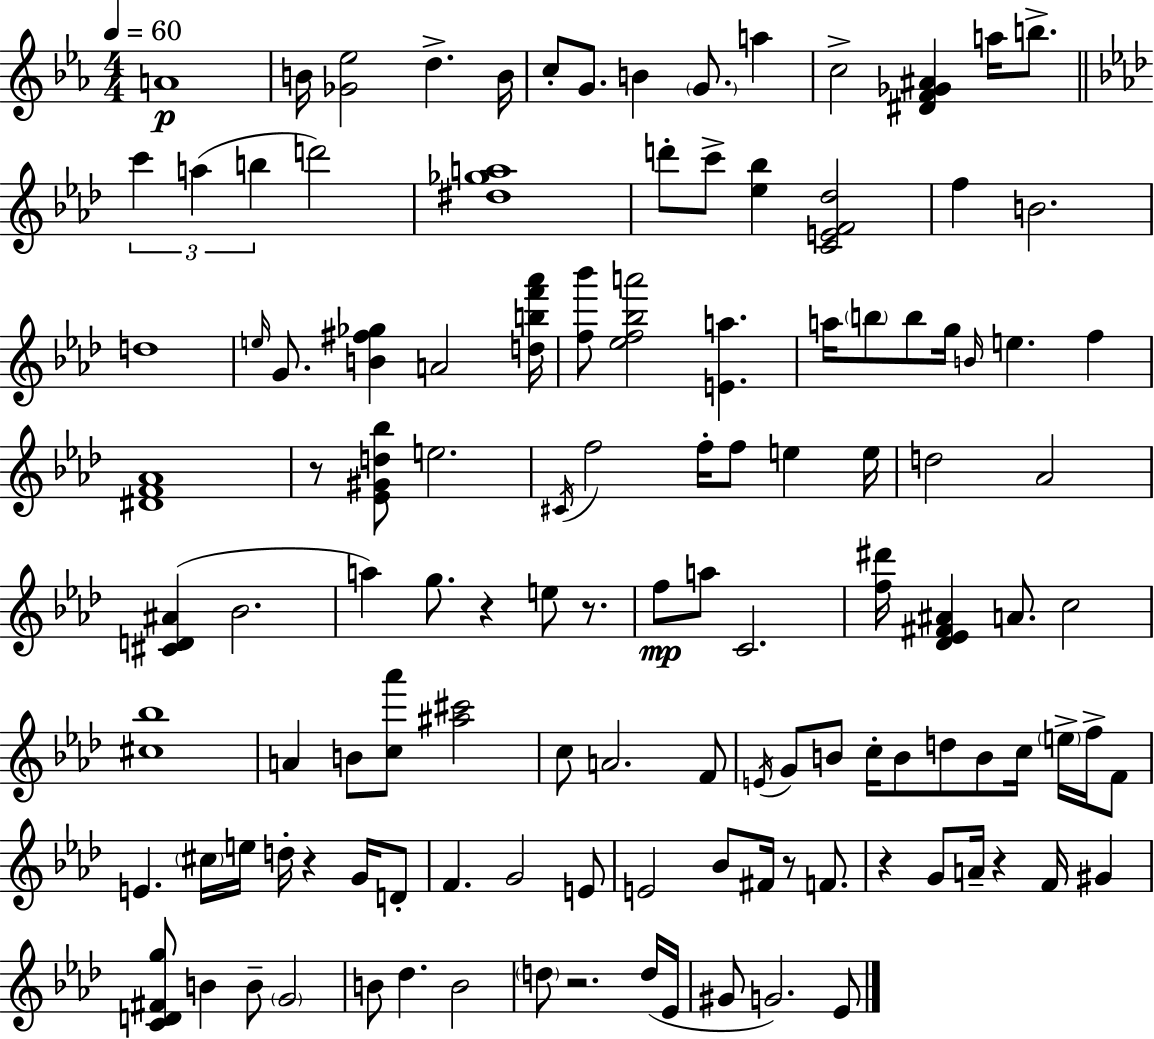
{
  \clef treble
  \numericTimeSignature
  \time 4/4
  \key c \minor
  \tempo 4 = 60
  a'1\p | b'16 <ges' ees''>2 d''4.-> b'16 | c''8-. g'8. b'4 \parenthesize g'8. a''4 | c''2-> <dis' f' ges' ais'>4 a''16 b''8.-> | \break \bar "||" \break \key f \minor \tuplet 3/2 { c'''4 a''4( b''4 } d'''2) | <dis'' ges'' a''>1 | d'''8-. c'''8-> <ees'' bes''>4 <c' e' f' des''>2 | f''4 b'2. | \break d''1 | \grace { e''16 } g'8. <b' fis'' ges''>4 a'2 <d'' b'' f''' aes'''>16 | <f'' bes'''>8 <ees'' f'' bes'' a'''>2 <e' a''>4. | a''16 \parenthesize b''8 b''8 g''16 \grace { b'16 } e''4. f''4 | \break <dis' f' aes'>1 | r8 <ees' gis' d'' bes''>8 e''2. | \acciaccatura { cis'16 } f''2 f''16-. f''8 e''4 e''16 | d''2 aes'2 | \break <cis' d' ais'>4( bes'2. | a''4) g''8. r4 e''8 r8. | f''8\mp a''8 c'2. | <f'' dis'''>16 <des' ees' fis' ais'>4 a'8. c''2 | \break <cis'' bes''>1 | a'4 b'8 <c'' aes'''>8 <ais'' cis'''>2 | c''8 a'2. f'8 | \acciaccatura { e'16 } g'8 b'8 c''16-. b'8 d''8 b'8 c''16 \parenthesize e''16-> f''16-> f'8 | \break e'4. \parenthesize cis''16 e''16 d''16-. r4 g'16 d'8-. | f'4. g'2 e'8 | e'2 bes'8 fis'16 r8 f'8. | r4 g'8 a'16-- r4 f'16 gis'4 | \break <c' d' fis' g''>8 b'4 b'8-- \parenthesize g'2 | b'8 des''4. b'2 | \parenthesize d''8 r2. d''16( ees'16 | gis'8 g'2.) ees'8 | \break \bar "|."
}